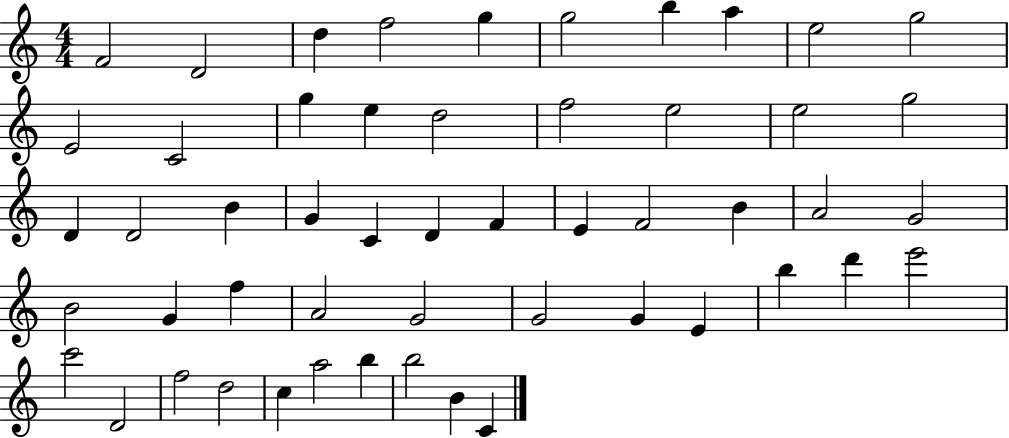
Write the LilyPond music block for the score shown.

{
  \clef treble
  \numericTimeSignature
  \time 4/4
  \key c \major
  f'2 d'2 | d''4 f''2 g''4 | g''2 b''4 a''4 | e''2 g''2 | \break e'2 c'2 | g''4 e''4 d''2 | f''2 e''2 | e''2 g''2 | \break d'4 d'2 b'4 | g'4 c'4 d'4 f'4 | e'4 f'2 b'4 | a'2 g'2 | \break b'2 g'4 f''4 | a'2 g'2 | g'2 g'4 e'4 | b''4 d'''4 e'''2 | \break c'''2 d'2 | f''2 d''2 | c''4 a''2 b''4 | b''2 b'4 c'4 | \break \bar "|."
}